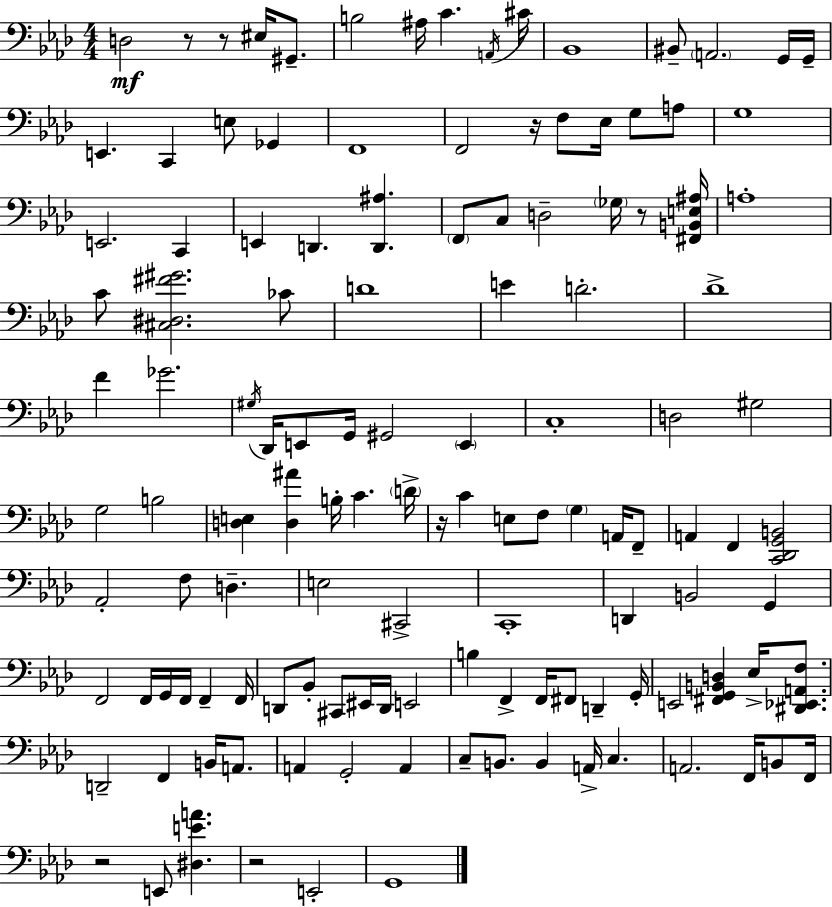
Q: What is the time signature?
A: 4/4